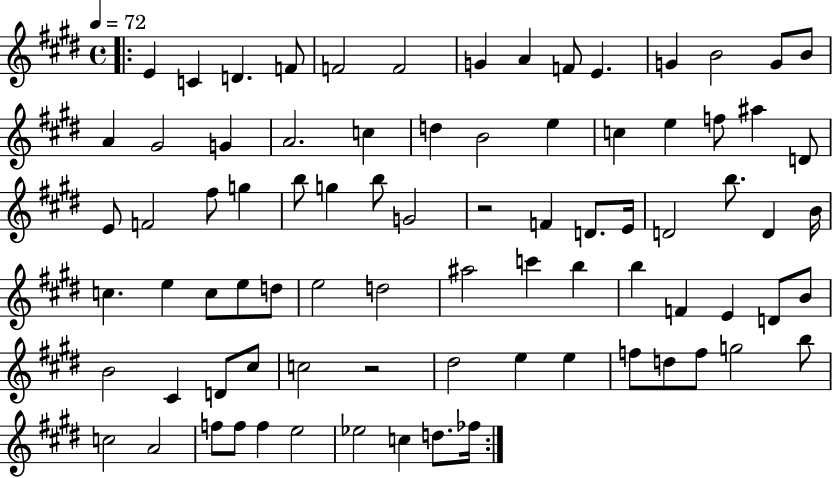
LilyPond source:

{
  \clef treble
  \time 4/4
  \defaultTimeSignature
  \key e \major
  \tempo 4 = 72
  \repeat volta 2 { \bar ".|:" e'4 c'4 d'4. f'8 | f'2 f'2 | g'4 a'4 f'8 e'4. | g'4 b'2 g'8 b'8 | \break a'4 gis'2 g'4 | a'2. c''4 | d''4 b'2 e''4 | c''4 e''4 f''8 ais''4 d'8 | \break e'8 f'2 fis''8 g''4 | b''8 g''4 b''8 g'2 | r2 f'4 d'8. e'16 | d'2 b''8. d'4 b'16 | \break c''4. e''4 c''8 e''8 d''8 | e''2 d''2 | ais''2 c'''4 b''4 | b''4 f'4 e'4 d'8 b'8 | \break b'2 cis'4 d'8 cis''8 | c''2 r2 | dis''2 e''4 e''4 | f''8 d''8 f''8 g''2 b''8 | \break c''2 a'2 | f''8 f''8 f''4 e''2 | ees''2 c''4 d''8. fes''16 | }
}